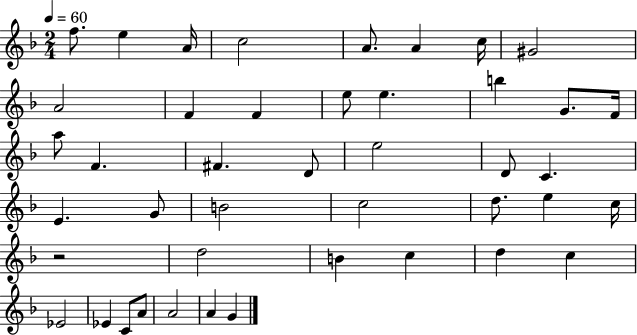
F5/e. E5/q A4/s C5/h A4/e. A4/q C5/s G#4/h A4/h F4/q F4/q E5/e E5/q. B5/q G4/e. F4/s A5/e F4/q. F#4/q. D4/e E5/h D4/e C4/q. E4/q. G4/e B4/h C5/h D5/e. E5/q C5/s R/h D5/h B4/q C5/q D5/q C5/q Eb4/h Eb4/q C4/e A4/e A4/h A4/q G4/q